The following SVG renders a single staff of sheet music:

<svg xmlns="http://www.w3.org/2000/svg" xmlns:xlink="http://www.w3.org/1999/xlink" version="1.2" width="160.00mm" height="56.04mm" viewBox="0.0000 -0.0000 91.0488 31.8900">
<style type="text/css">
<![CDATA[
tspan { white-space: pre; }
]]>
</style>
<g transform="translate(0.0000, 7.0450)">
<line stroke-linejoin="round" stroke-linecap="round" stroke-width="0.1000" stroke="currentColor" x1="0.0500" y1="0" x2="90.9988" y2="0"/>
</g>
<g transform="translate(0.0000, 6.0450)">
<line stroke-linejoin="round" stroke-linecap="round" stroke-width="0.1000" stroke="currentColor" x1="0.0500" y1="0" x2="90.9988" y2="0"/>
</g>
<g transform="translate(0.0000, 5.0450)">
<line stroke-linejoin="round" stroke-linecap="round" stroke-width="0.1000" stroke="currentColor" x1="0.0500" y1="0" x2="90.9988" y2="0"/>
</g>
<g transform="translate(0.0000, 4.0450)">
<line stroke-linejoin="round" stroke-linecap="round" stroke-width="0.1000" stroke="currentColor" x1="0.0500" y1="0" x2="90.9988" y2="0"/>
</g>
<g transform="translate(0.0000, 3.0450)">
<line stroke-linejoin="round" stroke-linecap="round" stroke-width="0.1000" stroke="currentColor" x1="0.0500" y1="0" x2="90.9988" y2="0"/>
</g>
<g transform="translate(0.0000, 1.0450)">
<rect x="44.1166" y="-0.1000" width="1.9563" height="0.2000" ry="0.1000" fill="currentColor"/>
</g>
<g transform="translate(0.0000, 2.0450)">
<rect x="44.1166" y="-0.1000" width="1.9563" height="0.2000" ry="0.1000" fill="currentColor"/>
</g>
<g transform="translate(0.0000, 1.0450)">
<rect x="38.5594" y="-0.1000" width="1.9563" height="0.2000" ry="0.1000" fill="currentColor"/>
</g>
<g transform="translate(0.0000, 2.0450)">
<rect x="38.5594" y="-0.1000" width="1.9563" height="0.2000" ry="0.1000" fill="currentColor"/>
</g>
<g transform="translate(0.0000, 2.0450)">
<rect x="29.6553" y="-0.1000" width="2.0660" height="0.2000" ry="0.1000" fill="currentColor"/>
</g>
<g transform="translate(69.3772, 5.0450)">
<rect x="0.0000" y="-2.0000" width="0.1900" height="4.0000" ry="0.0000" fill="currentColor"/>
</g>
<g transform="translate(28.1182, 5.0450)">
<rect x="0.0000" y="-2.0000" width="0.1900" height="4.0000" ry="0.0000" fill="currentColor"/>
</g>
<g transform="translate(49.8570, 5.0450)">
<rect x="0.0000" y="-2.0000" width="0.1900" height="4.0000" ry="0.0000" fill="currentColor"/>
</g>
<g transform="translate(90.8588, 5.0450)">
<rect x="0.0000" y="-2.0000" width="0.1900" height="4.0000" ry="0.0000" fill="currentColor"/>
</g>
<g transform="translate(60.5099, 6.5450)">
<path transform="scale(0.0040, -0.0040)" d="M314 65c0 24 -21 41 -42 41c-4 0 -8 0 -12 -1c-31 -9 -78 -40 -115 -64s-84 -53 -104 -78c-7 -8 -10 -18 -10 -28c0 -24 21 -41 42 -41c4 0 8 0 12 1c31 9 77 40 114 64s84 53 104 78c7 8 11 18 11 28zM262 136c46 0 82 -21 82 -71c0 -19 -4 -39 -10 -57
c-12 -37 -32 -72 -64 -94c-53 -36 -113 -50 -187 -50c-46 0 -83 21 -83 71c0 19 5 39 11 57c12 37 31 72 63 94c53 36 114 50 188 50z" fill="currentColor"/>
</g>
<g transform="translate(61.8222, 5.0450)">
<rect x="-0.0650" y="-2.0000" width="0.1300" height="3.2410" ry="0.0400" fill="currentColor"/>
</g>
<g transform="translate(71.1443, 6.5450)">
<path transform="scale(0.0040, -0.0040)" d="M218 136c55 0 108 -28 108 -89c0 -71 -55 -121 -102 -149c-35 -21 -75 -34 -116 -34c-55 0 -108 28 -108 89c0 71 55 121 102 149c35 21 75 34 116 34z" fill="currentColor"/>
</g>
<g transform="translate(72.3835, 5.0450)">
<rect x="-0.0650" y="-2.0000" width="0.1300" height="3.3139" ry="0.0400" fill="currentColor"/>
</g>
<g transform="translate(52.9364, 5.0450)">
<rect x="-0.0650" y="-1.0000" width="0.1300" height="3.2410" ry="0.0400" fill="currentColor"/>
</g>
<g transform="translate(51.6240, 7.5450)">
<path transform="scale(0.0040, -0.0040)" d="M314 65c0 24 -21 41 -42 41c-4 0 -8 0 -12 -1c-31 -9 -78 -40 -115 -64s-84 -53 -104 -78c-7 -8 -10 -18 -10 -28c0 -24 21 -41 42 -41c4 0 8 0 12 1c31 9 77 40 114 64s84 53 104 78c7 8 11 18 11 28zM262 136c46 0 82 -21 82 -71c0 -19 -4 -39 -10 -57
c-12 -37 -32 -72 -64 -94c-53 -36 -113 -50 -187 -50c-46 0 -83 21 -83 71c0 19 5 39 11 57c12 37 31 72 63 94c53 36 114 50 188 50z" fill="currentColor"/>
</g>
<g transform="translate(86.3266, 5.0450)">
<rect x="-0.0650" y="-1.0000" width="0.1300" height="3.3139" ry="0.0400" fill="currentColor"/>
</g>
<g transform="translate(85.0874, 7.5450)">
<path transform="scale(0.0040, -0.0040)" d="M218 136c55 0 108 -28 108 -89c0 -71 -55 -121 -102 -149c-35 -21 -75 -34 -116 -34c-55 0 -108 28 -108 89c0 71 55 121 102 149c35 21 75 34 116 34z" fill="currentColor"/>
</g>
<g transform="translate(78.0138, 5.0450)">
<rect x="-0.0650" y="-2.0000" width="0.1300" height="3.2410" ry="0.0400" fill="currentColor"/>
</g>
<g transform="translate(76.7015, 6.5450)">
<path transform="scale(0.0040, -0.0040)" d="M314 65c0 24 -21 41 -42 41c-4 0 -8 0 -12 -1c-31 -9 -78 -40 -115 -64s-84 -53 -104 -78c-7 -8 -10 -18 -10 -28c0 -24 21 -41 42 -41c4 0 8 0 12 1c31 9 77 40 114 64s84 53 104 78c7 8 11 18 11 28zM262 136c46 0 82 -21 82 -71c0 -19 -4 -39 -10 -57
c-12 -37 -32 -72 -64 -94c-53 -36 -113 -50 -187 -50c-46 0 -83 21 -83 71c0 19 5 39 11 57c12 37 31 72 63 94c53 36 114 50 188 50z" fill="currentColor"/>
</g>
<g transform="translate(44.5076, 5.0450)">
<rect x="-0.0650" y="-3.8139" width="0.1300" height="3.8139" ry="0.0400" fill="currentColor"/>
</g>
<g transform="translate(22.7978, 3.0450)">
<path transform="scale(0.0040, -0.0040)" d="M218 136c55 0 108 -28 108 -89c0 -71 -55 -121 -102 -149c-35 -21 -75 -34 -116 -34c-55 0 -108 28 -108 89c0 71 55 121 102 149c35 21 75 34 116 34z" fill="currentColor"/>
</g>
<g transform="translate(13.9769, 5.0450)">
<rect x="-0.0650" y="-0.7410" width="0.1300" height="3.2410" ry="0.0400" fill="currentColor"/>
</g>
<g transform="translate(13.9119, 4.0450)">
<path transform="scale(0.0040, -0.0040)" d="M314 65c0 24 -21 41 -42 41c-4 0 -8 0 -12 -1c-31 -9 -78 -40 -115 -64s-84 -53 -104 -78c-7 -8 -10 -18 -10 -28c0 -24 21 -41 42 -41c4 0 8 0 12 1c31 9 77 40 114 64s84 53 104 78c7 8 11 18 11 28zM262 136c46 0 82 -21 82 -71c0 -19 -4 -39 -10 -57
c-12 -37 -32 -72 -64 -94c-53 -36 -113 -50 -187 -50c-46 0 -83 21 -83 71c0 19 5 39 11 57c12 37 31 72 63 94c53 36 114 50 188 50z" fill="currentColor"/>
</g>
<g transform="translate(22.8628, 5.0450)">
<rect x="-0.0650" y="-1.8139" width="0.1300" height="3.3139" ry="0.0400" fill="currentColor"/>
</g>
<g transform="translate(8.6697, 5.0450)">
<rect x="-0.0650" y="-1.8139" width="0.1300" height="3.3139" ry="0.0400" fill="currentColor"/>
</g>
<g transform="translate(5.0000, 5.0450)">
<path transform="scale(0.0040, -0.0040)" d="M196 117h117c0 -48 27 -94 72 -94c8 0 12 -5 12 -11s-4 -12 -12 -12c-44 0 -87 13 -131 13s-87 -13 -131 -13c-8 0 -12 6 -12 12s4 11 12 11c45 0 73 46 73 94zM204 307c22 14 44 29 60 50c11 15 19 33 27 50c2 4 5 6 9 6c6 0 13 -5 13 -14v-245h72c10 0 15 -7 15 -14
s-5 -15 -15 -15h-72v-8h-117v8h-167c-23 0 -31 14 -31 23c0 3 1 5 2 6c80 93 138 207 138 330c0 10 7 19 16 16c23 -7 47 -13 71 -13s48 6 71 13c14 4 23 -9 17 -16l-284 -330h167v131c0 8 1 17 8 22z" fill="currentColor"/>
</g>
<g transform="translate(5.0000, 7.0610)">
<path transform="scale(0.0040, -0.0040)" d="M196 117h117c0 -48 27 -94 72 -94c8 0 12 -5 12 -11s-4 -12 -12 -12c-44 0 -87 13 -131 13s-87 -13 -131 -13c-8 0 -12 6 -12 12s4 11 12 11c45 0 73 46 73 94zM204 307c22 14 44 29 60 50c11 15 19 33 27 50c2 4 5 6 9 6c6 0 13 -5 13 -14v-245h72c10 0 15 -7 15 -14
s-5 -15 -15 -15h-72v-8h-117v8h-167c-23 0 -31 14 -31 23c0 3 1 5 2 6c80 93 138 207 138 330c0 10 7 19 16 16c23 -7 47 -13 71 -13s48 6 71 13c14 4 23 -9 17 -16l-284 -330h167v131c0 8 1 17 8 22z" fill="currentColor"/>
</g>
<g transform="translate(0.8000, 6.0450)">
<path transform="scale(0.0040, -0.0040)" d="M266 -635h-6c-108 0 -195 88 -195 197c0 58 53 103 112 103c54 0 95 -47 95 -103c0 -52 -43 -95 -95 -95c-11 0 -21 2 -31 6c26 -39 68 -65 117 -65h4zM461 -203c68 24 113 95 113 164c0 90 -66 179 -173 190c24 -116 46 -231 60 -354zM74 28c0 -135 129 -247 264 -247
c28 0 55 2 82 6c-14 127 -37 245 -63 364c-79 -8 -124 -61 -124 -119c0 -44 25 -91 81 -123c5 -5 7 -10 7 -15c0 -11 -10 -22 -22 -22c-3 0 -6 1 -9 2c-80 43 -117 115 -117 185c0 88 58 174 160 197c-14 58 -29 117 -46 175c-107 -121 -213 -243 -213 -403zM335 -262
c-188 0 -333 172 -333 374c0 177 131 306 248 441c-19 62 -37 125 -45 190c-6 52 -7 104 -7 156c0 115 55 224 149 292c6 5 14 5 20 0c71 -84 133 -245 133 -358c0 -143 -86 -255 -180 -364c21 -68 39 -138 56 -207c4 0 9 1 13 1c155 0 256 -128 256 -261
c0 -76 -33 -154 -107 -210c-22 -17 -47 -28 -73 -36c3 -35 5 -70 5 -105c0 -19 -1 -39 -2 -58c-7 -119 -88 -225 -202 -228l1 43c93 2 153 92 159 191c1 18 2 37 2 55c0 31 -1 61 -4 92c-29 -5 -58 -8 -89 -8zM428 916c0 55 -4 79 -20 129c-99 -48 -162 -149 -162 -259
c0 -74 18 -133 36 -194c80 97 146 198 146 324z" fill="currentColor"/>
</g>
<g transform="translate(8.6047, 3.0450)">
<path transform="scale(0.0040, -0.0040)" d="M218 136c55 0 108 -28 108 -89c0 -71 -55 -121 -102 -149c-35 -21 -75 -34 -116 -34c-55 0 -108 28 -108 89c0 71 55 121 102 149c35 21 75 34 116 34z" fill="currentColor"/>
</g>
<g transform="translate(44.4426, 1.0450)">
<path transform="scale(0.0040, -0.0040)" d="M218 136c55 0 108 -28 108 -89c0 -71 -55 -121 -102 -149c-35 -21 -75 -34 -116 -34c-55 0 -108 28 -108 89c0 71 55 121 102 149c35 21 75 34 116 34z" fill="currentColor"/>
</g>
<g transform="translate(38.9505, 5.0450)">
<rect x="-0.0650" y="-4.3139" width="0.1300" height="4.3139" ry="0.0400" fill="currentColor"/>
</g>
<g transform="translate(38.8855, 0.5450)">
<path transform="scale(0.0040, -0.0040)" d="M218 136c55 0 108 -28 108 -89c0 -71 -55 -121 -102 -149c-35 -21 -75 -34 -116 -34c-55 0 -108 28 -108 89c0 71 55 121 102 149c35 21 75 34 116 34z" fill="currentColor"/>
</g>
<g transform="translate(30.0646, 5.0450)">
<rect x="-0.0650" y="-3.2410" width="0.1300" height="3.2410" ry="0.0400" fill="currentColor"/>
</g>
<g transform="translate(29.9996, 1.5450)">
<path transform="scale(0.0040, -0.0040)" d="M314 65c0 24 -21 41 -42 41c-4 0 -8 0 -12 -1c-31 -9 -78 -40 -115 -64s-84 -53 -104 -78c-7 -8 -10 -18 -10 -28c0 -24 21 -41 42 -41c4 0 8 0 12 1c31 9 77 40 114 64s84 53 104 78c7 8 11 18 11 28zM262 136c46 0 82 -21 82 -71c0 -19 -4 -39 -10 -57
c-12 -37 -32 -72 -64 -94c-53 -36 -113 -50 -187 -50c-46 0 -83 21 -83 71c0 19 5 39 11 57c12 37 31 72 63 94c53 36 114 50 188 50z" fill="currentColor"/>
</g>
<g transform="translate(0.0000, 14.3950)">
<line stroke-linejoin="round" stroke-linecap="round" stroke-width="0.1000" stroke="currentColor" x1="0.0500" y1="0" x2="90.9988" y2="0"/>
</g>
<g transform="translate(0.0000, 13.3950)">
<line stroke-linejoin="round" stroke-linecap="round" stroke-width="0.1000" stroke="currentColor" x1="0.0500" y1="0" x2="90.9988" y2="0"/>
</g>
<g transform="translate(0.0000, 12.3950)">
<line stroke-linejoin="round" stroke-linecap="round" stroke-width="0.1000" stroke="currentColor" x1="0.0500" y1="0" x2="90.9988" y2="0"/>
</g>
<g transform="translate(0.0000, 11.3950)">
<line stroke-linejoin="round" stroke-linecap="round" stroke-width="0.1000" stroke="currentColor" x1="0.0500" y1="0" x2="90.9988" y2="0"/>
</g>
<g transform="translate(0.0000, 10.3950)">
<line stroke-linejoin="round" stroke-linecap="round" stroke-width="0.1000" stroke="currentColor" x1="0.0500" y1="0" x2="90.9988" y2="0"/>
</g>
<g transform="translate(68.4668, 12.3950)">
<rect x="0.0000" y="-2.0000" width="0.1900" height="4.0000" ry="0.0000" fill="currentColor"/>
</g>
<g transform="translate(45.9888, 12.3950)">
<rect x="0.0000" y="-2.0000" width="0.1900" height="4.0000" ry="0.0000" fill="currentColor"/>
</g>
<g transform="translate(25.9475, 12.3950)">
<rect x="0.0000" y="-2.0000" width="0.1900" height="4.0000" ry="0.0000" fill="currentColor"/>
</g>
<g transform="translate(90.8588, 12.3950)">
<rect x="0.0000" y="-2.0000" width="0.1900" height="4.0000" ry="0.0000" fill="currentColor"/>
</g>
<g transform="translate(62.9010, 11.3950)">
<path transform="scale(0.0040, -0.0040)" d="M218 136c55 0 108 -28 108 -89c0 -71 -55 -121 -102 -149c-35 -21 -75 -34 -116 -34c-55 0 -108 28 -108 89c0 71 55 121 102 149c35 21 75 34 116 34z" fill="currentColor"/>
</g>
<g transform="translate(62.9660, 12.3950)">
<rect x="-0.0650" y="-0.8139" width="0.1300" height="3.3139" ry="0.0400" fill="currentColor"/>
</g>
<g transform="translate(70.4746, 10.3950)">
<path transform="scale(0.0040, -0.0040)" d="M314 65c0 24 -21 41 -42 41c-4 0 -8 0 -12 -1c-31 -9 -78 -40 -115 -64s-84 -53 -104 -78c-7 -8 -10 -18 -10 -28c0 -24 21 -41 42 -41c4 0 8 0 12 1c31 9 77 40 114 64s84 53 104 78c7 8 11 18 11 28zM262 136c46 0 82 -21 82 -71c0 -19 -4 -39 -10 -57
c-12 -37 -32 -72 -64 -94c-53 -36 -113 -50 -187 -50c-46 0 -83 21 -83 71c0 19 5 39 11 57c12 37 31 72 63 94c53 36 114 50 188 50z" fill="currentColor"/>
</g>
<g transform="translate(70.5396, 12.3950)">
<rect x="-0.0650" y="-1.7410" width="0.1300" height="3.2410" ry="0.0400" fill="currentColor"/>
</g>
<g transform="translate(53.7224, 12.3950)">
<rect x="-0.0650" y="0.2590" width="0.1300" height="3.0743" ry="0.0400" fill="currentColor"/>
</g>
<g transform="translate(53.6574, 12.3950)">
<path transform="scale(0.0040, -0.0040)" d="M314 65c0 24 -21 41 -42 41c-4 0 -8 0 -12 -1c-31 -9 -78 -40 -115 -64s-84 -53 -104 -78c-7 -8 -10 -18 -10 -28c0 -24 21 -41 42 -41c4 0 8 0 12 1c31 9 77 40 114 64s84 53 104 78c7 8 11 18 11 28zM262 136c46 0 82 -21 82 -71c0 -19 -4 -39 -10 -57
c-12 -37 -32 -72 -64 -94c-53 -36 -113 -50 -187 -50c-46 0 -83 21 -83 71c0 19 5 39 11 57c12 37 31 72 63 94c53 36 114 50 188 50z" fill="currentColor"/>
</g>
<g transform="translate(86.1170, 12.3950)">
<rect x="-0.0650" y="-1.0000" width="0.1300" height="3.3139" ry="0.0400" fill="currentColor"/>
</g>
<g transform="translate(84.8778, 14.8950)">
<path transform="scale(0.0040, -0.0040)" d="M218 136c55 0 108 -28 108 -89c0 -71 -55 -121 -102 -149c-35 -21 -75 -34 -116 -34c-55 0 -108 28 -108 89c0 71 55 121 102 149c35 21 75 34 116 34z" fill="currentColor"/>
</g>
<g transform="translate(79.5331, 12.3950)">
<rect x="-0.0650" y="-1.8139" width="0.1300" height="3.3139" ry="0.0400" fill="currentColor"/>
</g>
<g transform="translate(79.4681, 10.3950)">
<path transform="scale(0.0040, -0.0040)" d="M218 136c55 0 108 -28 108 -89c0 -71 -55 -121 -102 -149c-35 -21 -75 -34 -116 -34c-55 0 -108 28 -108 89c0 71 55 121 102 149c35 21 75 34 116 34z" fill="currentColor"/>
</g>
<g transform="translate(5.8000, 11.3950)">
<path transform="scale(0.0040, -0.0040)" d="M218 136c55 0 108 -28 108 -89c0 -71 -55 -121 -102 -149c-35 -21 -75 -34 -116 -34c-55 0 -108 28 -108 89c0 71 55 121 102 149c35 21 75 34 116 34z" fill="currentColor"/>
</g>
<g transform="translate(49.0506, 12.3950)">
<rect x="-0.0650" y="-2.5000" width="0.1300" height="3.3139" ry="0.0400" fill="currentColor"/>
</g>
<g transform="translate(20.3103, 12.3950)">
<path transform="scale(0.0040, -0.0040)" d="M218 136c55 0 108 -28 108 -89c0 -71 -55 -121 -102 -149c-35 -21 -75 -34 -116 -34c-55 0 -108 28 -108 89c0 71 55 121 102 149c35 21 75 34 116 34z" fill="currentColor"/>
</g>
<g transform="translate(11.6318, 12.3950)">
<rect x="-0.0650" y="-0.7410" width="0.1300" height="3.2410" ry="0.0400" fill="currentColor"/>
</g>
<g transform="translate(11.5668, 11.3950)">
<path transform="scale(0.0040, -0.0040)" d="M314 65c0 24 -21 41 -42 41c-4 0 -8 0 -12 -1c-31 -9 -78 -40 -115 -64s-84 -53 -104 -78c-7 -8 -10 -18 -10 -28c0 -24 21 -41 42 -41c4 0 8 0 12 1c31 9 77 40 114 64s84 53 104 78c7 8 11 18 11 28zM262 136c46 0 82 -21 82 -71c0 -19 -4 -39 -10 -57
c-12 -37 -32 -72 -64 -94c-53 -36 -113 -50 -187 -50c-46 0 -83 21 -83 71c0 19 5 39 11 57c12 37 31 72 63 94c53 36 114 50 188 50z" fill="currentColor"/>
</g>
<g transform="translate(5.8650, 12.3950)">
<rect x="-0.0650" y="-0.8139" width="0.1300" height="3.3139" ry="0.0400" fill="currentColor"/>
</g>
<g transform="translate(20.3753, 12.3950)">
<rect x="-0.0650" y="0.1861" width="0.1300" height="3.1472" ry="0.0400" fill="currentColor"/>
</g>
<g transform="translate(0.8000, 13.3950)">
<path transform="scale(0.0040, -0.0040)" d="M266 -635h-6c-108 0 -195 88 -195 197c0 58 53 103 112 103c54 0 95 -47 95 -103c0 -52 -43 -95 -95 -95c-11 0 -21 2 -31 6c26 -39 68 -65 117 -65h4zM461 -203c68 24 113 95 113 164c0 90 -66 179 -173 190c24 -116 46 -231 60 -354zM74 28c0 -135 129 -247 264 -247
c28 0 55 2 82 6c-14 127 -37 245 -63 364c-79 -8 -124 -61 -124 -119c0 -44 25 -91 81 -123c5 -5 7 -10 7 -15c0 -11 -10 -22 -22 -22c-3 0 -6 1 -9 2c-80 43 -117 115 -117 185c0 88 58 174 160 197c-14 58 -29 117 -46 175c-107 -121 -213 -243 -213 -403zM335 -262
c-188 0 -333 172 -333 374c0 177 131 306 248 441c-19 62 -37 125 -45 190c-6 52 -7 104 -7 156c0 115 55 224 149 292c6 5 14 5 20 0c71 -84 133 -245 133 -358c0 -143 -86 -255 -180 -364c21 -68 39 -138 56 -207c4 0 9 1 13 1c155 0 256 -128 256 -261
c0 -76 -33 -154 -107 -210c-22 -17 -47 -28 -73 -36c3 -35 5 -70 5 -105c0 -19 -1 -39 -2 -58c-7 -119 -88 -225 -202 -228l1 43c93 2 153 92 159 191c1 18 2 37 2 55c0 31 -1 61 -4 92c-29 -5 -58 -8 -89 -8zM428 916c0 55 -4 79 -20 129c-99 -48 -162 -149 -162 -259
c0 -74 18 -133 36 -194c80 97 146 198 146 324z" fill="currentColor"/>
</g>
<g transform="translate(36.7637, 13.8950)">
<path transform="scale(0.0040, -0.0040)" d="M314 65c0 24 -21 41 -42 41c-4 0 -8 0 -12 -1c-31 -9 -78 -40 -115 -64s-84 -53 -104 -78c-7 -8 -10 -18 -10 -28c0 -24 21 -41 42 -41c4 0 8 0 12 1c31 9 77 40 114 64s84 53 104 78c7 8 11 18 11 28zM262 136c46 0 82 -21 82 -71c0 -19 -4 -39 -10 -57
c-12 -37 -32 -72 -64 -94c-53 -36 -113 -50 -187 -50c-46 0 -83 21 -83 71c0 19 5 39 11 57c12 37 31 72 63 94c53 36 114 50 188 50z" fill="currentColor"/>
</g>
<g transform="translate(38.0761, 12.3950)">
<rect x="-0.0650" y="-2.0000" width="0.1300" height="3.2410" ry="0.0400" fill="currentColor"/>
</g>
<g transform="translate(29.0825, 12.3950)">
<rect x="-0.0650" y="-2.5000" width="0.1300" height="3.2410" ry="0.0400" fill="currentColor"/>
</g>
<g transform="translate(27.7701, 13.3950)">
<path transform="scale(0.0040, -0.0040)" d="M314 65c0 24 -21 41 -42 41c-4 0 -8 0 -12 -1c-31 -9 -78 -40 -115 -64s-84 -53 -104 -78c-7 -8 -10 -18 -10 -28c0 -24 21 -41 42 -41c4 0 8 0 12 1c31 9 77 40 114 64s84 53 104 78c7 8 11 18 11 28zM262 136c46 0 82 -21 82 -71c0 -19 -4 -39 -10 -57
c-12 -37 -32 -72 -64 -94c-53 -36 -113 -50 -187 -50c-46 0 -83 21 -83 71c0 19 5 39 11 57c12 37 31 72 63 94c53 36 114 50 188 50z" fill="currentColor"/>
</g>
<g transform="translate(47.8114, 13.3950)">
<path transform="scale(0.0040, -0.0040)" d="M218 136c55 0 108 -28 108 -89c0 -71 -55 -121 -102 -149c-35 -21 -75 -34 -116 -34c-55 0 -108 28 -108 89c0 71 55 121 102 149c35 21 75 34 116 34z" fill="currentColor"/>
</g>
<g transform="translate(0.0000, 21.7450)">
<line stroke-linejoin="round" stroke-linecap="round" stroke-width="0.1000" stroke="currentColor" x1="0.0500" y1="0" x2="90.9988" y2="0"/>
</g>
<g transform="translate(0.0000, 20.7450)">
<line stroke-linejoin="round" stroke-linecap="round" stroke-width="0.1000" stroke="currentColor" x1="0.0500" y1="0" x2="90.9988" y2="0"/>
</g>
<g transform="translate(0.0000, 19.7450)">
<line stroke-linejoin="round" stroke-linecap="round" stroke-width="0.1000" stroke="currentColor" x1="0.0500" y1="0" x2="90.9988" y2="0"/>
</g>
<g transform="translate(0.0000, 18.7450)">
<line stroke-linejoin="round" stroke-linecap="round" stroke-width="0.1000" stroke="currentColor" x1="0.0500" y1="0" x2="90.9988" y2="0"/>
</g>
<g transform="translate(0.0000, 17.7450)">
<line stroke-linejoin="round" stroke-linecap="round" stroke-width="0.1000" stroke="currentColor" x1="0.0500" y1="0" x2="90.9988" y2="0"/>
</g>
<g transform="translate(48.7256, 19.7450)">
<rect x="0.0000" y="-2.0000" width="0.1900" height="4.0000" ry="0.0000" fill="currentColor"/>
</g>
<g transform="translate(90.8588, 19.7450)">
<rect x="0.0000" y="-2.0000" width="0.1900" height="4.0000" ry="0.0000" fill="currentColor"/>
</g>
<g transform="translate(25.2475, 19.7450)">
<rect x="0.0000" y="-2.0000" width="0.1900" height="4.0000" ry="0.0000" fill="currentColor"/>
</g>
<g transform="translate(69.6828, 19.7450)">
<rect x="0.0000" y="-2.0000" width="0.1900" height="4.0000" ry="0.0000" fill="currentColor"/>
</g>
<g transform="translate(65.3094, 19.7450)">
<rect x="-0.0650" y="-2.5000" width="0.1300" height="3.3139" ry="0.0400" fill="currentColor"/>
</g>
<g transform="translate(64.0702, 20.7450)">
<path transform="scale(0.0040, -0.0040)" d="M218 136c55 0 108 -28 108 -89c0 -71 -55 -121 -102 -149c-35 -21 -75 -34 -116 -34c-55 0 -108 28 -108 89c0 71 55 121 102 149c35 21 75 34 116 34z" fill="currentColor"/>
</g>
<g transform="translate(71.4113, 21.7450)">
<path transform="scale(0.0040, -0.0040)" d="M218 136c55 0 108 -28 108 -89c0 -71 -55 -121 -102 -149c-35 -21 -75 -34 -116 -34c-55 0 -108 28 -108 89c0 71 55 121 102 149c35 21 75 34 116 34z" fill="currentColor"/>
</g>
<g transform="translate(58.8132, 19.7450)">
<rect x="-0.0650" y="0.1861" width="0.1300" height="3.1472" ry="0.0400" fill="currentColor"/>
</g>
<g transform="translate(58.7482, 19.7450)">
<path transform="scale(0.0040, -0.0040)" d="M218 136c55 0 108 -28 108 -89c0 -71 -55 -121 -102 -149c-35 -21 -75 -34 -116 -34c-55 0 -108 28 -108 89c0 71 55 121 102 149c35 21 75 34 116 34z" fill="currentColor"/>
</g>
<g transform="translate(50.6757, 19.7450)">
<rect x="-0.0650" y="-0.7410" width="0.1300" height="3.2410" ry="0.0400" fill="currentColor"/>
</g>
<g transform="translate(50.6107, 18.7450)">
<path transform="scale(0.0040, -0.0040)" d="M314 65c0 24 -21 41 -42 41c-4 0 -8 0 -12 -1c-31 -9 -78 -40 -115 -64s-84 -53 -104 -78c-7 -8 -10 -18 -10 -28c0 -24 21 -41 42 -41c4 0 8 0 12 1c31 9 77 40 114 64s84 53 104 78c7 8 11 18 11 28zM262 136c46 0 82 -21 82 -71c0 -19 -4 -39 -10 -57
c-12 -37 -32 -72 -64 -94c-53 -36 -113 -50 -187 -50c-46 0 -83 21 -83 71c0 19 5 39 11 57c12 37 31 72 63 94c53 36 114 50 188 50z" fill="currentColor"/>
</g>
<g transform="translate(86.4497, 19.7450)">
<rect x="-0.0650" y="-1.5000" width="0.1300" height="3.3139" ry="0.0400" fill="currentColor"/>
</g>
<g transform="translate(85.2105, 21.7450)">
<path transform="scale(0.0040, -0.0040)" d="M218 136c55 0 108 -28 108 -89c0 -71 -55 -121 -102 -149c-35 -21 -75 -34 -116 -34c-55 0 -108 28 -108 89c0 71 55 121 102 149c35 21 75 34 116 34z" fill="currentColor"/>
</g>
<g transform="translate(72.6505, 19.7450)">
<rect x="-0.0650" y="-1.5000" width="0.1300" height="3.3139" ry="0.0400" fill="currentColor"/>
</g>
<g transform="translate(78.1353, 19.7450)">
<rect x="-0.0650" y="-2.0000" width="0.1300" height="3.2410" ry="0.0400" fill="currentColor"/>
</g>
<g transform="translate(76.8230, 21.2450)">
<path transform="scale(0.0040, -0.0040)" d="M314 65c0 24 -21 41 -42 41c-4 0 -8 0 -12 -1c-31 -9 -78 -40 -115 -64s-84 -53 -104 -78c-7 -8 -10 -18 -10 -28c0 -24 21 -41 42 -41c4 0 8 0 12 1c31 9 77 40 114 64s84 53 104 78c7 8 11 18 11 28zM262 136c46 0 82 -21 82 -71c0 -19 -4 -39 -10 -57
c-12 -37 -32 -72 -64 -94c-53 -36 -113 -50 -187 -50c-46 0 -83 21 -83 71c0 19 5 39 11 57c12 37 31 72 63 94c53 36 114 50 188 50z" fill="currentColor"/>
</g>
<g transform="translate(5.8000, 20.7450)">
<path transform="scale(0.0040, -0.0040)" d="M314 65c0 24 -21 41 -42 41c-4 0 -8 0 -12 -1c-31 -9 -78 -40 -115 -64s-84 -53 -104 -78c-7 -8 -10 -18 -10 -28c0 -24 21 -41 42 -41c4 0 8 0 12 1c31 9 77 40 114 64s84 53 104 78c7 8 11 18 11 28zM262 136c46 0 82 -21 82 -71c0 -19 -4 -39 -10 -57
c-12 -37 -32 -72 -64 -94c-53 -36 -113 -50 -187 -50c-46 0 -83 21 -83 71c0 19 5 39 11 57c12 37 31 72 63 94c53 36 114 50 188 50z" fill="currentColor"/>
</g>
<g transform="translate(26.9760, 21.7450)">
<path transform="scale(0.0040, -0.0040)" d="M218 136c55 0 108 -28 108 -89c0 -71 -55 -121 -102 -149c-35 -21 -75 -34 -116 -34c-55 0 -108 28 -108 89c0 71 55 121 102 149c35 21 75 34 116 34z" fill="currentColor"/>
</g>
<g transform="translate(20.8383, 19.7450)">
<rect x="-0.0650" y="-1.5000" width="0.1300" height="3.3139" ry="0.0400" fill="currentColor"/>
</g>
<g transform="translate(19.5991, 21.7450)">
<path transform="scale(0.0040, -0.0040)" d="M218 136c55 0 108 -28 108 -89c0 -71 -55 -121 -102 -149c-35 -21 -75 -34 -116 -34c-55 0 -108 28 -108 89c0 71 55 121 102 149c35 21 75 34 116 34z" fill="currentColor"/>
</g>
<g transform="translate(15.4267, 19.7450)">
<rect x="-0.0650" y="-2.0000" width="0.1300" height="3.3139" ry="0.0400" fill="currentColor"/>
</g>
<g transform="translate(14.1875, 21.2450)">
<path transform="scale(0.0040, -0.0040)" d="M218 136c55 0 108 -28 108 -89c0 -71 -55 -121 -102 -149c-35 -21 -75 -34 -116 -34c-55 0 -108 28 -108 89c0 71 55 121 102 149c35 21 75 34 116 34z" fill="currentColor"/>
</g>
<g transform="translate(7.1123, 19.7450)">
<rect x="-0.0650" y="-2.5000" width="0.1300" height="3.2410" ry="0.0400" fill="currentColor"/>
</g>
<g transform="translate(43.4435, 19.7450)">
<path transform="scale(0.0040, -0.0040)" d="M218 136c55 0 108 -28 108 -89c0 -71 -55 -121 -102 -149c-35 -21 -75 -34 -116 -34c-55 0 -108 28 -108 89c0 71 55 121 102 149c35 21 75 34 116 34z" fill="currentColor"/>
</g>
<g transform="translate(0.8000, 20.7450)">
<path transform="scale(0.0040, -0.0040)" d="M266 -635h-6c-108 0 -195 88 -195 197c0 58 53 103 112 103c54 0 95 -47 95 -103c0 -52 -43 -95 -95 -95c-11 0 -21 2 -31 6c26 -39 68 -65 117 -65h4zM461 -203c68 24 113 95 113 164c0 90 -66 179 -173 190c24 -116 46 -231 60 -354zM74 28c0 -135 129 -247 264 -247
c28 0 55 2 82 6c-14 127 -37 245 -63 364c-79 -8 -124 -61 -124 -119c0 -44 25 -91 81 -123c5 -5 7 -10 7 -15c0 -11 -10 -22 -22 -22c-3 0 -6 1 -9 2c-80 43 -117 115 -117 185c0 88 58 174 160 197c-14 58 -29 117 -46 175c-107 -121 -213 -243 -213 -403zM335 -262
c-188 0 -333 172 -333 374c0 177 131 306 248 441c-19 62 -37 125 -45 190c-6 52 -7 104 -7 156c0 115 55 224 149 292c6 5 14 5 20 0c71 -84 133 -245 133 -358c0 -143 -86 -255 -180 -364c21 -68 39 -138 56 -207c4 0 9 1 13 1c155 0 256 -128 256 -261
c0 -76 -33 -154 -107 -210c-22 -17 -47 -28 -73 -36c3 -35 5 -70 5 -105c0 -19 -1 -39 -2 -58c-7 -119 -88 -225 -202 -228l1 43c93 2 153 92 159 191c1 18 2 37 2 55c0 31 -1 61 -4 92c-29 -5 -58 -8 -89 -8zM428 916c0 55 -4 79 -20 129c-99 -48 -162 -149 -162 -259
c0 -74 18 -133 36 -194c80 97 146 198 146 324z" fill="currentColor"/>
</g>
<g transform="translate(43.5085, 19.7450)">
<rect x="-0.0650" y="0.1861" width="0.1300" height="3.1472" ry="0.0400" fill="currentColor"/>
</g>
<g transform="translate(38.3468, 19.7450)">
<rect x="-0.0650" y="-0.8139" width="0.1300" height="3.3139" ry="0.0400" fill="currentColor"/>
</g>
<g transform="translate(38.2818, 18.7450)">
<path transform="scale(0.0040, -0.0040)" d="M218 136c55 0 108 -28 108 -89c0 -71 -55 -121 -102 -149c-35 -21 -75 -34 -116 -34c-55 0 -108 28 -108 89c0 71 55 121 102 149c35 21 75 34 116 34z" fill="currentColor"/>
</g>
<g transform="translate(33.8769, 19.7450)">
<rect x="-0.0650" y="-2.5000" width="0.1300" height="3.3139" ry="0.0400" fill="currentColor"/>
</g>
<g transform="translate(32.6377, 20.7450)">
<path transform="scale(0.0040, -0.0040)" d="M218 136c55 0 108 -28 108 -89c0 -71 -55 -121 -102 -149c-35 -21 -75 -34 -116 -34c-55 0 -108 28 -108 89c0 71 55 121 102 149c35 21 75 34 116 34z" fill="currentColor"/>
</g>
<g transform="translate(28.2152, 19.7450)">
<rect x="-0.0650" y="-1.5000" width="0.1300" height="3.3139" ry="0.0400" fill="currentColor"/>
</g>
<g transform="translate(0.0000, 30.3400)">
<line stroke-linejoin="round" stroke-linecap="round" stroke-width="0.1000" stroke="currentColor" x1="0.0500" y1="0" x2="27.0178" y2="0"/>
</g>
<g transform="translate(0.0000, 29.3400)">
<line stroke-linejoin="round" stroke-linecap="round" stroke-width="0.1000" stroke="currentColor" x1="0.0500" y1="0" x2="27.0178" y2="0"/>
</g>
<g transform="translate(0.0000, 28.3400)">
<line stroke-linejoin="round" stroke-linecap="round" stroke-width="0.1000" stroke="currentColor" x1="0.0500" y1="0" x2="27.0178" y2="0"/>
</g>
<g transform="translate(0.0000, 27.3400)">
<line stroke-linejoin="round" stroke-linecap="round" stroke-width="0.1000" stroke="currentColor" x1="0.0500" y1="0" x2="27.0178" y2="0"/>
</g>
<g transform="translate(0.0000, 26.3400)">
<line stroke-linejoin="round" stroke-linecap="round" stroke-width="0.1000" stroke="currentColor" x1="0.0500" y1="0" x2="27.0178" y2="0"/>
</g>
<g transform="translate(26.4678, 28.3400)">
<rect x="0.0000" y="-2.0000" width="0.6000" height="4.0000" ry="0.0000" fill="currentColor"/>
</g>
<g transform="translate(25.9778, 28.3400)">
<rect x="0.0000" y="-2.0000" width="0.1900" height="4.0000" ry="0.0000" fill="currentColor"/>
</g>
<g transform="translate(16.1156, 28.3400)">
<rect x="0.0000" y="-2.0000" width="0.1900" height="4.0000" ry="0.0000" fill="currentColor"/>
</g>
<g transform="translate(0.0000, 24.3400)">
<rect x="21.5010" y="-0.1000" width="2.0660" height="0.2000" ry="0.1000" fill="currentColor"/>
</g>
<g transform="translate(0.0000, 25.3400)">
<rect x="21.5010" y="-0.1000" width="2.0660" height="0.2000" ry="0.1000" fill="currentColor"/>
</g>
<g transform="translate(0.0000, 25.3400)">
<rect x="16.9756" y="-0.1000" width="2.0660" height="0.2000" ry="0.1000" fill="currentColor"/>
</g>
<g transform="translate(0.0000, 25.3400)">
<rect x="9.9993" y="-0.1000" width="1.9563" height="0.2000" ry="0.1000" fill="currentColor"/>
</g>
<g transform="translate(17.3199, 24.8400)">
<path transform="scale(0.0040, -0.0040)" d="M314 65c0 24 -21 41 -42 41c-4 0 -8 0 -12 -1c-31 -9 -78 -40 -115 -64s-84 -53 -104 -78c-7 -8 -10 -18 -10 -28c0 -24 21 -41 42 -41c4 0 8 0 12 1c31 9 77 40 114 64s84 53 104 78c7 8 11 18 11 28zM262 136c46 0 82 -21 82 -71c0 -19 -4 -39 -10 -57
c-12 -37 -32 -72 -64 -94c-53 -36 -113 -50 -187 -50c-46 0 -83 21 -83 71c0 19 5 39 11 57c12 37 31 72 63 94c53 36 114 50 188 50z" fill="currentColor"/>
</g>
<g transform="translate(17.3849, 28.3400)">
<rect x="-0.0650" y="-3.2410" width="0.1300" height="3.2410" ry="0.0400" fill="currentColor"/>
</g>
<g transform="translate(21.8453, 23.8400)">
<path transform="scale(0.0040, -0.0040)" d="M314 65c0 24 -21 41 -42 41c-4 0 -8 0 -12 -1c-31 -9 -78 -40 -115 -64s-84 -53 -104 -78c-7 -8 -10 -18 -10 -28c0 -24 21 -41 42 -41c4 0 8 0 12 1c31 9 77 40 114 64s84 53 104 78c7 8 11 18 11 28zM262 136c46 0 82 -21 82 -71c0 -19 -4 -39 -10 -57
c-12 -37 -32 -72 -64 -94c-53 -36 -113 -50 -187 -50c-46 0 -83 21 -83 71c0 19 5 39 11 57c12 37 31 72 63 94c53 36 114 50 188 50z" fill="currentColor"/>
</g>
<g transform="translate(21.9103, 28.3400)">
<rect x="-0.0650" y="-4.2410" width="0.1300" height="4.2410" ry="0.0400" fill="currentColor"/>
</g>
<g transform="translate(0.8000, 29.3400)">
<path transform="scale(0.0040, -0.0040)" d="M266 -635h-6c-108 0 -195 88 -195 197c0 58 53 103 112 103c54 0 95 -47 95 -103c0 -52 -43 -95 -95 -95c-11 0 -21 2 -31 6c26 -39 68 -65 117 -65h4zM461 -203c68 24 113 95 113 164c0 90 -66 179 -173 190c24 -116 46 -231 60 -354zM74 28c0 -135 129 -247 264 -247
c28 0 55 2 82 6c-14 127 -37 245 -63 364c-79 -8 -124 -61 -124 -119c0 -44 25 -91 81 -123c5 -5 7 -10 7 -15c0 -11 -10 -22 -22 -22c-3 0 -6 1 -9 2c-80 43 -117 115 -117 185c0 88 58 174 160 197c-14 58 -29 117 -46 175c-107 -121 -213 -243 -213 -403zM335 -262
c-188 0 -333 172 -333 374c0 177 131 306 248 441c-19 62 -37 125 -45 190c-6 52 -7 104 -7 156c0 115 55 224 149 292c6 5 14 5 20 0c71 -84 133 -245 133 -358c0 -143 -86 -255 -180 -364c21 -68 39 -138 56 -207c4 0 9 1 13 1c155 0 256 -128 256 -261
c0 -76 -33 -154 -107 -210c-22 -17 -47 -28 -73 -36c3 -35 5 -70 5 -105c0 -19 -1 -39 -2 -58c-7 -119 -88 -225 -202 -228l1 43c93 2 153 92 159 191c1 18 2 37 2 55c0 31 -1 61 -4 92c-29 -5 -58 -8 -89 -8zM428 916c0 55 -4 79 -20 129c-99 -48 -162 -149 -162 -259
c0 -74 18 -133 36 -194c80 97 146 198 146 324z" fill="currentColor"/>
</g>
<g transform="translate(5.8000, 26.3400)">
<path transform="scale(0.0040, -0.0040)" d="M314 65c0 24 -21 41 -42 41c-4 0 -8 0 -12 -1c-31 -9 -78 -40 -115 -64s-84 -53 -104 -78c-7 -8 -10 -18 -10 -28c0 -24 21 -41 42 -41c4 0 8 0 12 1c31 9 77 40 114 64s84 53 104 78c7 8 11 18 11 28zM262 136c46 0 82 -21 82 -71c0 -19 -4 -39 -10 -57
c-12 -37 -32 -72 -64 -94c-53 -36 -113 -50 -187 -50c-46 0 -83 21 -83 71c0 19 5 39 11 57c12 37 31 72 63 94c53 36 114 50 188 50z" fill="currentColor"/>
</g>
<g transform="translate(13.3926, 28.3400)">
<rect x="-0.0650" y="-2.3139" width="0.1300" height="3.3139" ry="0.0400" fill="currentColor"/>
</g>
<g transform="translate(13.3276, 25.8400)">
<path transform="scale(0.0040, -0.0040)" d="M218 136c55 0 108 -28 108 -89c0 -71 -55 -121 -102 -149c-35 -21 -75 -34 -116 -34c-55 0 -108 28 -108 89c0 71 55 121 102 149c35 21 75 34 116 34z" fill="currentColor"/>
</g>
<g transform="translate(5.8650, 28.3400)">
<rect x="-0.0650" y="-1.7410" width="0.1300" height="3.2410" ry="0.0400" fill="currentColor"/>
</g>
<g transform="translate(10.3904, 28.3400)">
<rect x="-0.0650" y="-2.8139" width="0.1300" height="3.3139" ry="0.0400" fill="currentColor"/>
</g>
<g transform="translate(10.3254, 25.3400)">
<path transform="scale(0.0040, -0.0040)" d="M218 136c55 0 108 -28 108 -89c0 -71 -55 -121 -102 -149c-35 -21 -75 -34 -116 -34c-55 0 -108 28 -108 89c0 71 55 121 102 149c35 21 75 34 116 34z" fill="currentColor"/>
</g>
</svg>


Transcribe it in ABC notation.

X:1
T:
M:4/4
L:1/8
K:C
f2 d4 f2 | b4 d'2 c'2 | D4 F4 | F2 F4 D2 |
d2 d4 B2 | G4 F4 | G2 B4 d2 | f4 f2 D2 |
G4 F2 E2 | E2 G2 d2 B2 | d4 B2 G2 | E2 F4 E2 |
f4 a2 g2 | b4 d'4 |]